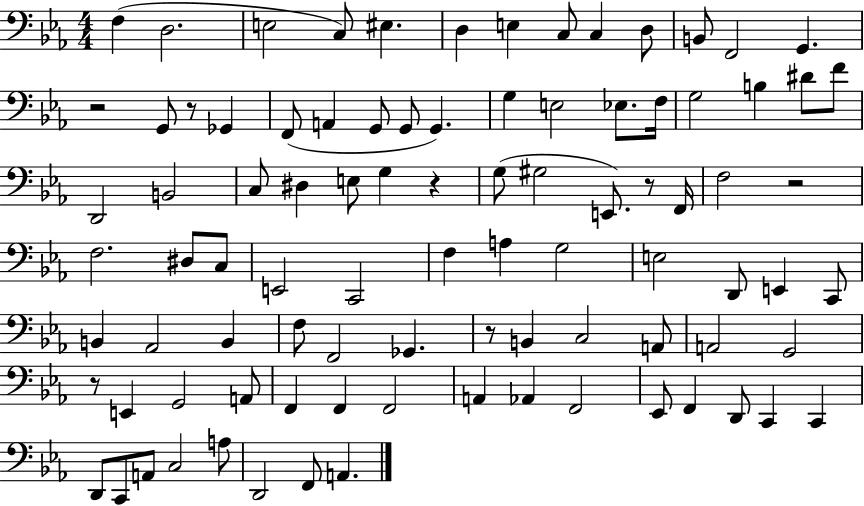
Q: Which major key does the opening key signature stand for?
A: Eb major